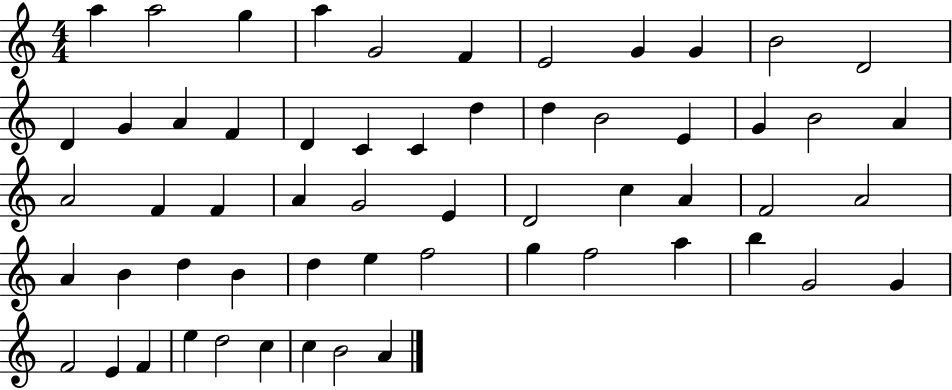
A5/q A5/h G5/q A5/q G4/h F4/q E4/h G4/q G4/q B4/h D4/h D4/q G4/q A4/q F4/q D4/q C4/q C4/q D5/q D5/q B4/h E4/q G4/q B4/h A4/q A4/h F4/q F4/q A4/q G4/h E4/q D4/h C5/q A4/q F4/h A4/h A4/q B4/q D5/q B4/q D5/q E5/q F5/h G5/q F5/h A5/q B5/q G4/h G4/q F4/h E4/q F4/q E5/q D5/h C5/q C5/q B4/h A4/q